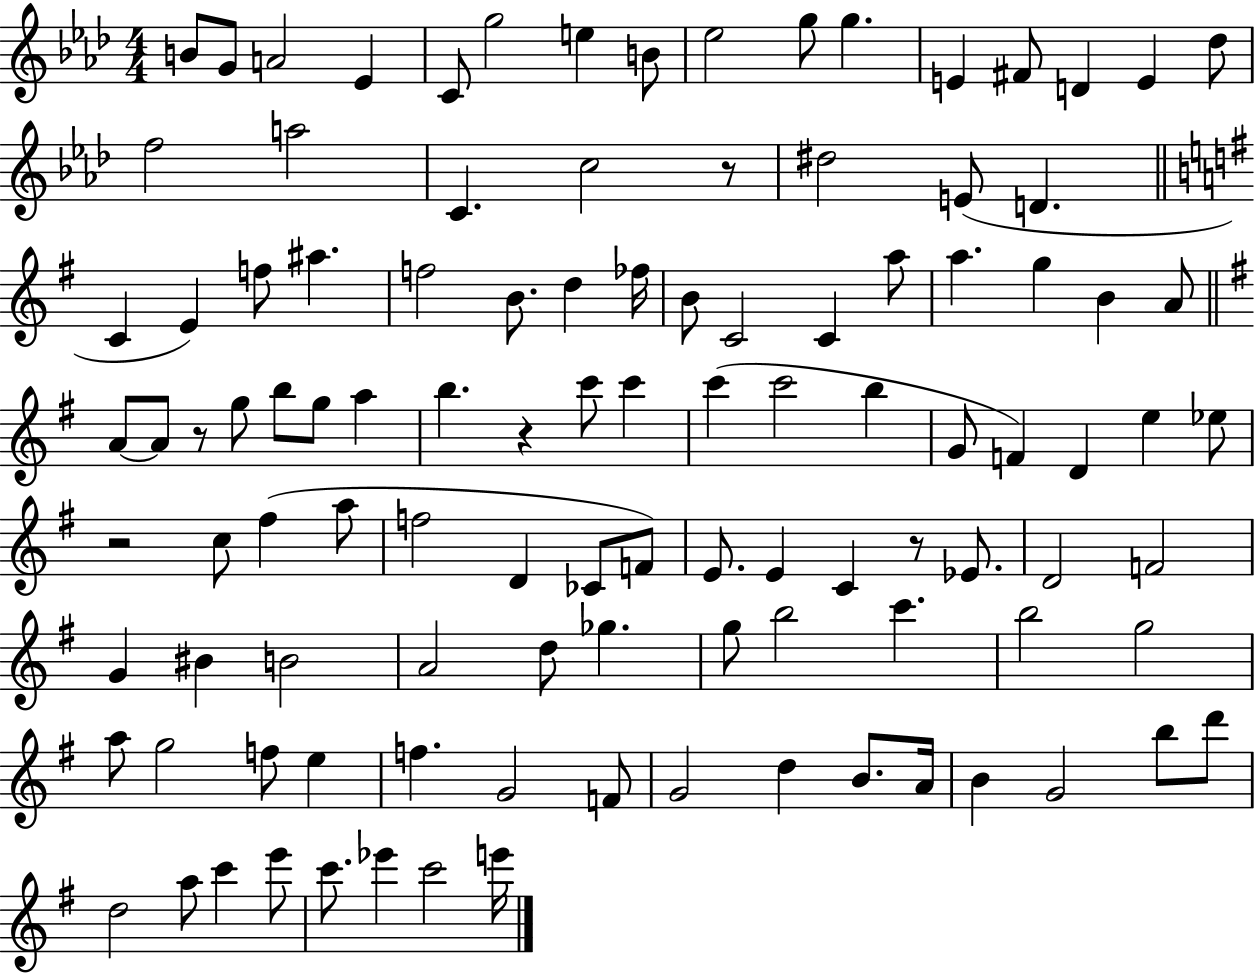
{
  \clef treble
  \numericTimeSignature
  \time 4/4
  \key aes \major
  b'8 g'8 a'2 ees'4 | c'8 g''2 e''4 b'8 | ees''2 g''8 g''4. | e'4 fis'8 d'4 e'4 des''8 | \break f''2 a''2 | c'4. c''2 r8 | dis''2 e'8( d'4. | \bar "||" \break \key e \minor c'4 e'4) f''8 ais''4. | f''2 b'8. d''4 fes''16 | b'8 c'2 c'4 a''8 | a''4. g''4 b'4 a'8 | \break \bar "||" \break \key g \major a'8~ a'8 r8 g''8 b''8 g''8 a''4 | b''4. r4 c'''8 c'''4 | c'''4( c'''2 b''4 | g'8 f'4) d'4 e''4 ees''8 | \break r2 c''8 fis''4( a''8 | f''2 d'4 ces'8 f'8) | e'8. e'4 c'4 r8 ees'8. | d'2 f'2 | \break g'4 bis'4 b'2 | a'2 d''8 ges''4. | g''8 b''2 c'''4. | b''2 g''2 | \break a''8 g''2 f''8 e''4 | f''4. g'2 f'8 | g'2 d''4 b'8. a'16 | b'4 g'2 b''8 d'''8 | \break d''2 a''8 c'''4 e'''8 | c'''8. ees'''4 c'''2 e'''16 | \bar "|."
}